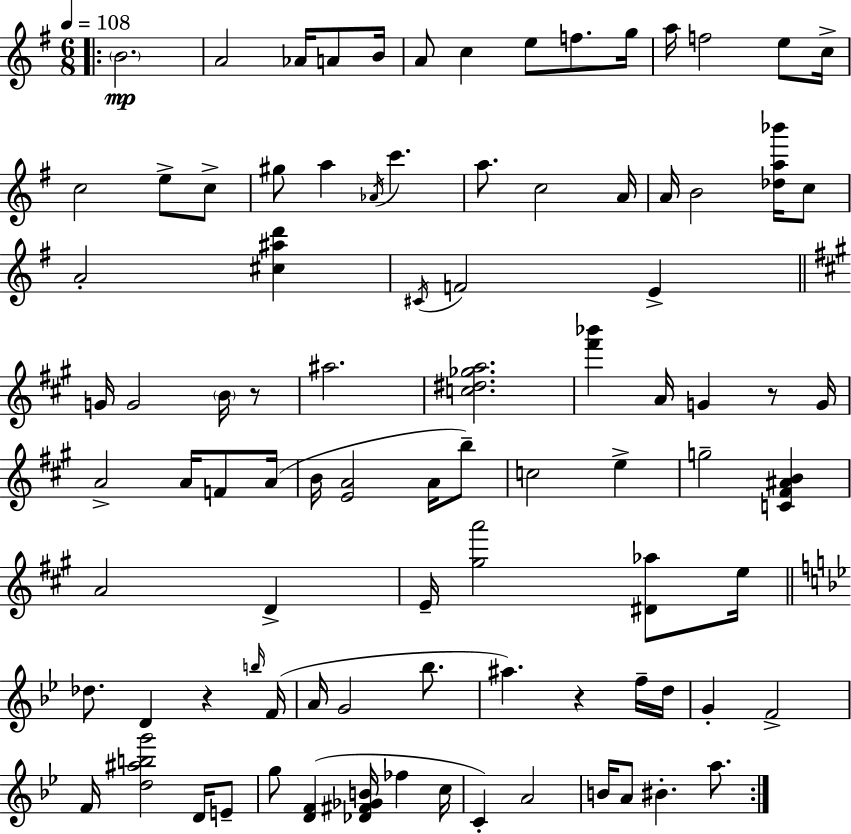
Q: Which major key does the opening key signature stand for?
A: G major